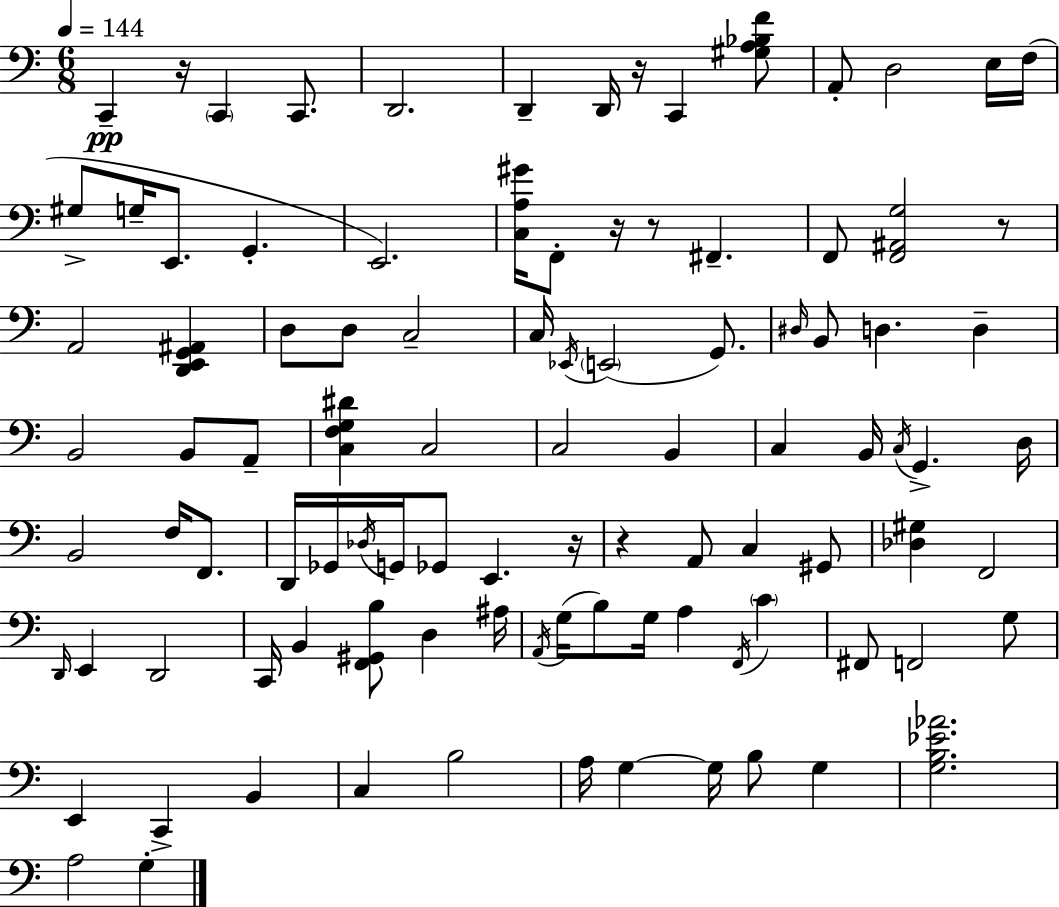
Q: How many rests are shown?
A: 7